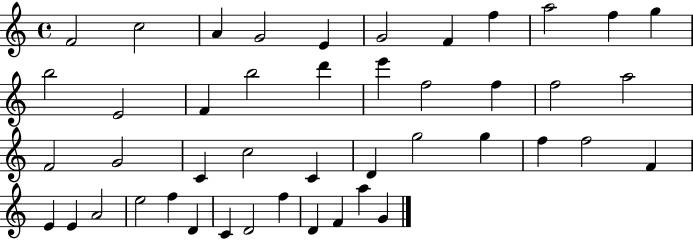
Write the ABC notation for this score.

X:1
T:
M:C
L:1/8
K:C
F4 c4 | A2 G4 E2 | G4 F2 f2 | a4 f2 g2 |
b4 E4 | F2 b4 d'2 | e'2 f4 f2 | f4 a4 |
F4 G4 | C2 c4 C2 | D2 g4 g2 | f2 f4 F2 |
E2 E2 A4 | e4 f2 D2 | C2 D4 f2 | D2 F2 a2 G2 |]